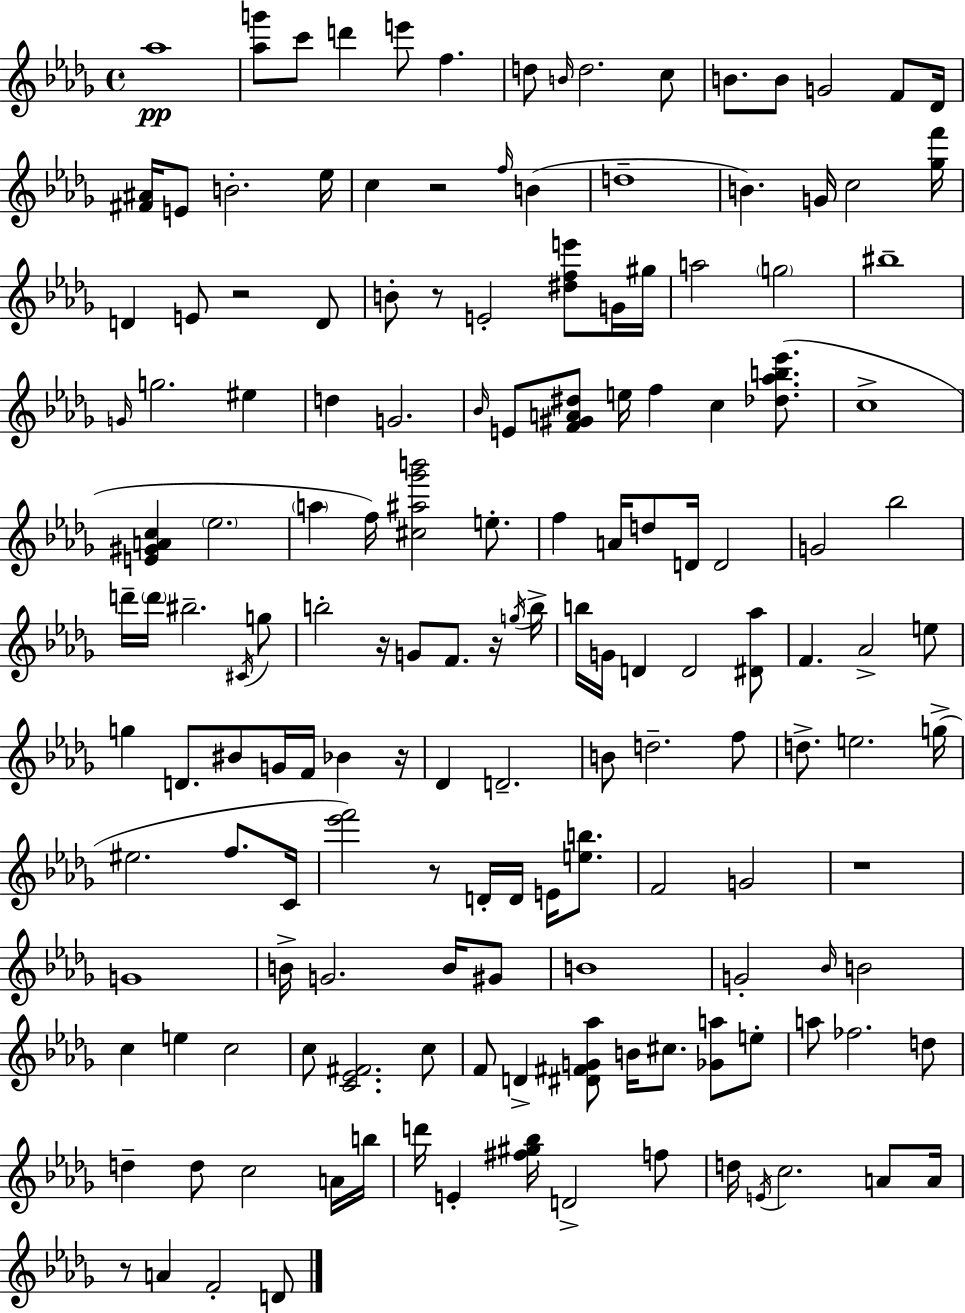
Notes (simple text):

Ab5/w [Ab5,G6]/e C6/e D6/q E6/e F5/q. D5/e {B4/s} D5/h. C5/e B4/e. B4/e G4/h F4/e Db4/s [F#4,A#4]/s E4/e B4/h. Eb5/s C5/q R/h {F5/s} B4/q D5/w B4/q. G4/s C5/h [Gb5,F6]/s D4/q E4/e R/h D4/e B4/e R/e E4/h [D#5,F5,E6]/e G4/s G#5/s A5/h G5/h B#5/w {G4/s} G5/h. E#5/q D5/q G4/h. {Bb4/s} E4/e [F4,G#4,A4,D#5]/e E5/s F5/q C5/q [Db5,Ab5,B5,Eb6]/e. C5/w [E4,G#4,A4,C5]/q Eb5/h. A5/q F5/s [C#5,A#5,Gb6,B6]/h E5/e. F5/q A4/s D5/e D4/s D4/h G4/h Bb5/h D6/s D6/s B#5/h. {C#4/s} G5/e B5/h R/s G4/e F4/e. R/s {G5/s} B5/s B5/s G4/s D4/q D4/h [D#4,Ab5]/e F4/q. Ab4/h E5/e G5/q D4/e. B#4/e G4/s F4/s Bb4/q R/s Db4/q D4/h. B4/e D5/h. F5/e D5/e. E5/h. G5/s E#5/h. F5/e. C4/s [Eb6,F6]/h R/e D4/s D4/s E4/s [E5,B5]/e. F4/h G4/h R/w G4/w B4/s G4/h. B4/s G#4/e B4/w G4/h {Bb4/s} B4/h C5/q E5/q C5/h C5/e [C4,Eb4,F#4]/h. C5/e F4/e D4/q [D#4,F#4,G4,Ab5]/e B4/s C#5/e. [Gb4,A5]/e E5/e A5/e Fb5/h. D5/e D5/q D5/e C5/h A4/s B5/s D6/s E4/q [F#5,G#5,Bb5]/s D4/h F5/e D5/s {E4/s} C5/h. A4/e A4/s R/e A4/q F4/h D4/e